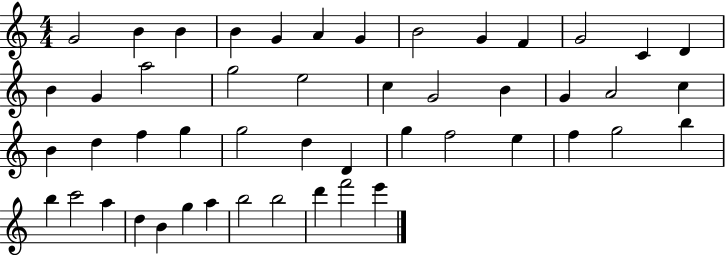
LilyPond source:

{
  \clef treble
  \numericTimeSignature
  \time 4/4
  \key c \major
  g'2 b'4 b'4 | b'4 g'4 a'4 g'4 | b'2 g'4 f'4 | g'2 c'4 d'4 | \break b'4 g'4 a''2 | g''2 e''2 | c''4 g'2 b'4 | g'4 a'2 c''4 | \break b'4 d''4 f''4 g''4 | g''2 d''4 d'4 | g''4 f''2 e''4 | f''4 g''2 b''4 | \break b''4 c'''2 a''4 | d''4 b'4 g''4 a''4 | b''2 b''2 | d'''4 f'''2 e'''4 | \break \bar "|."
}